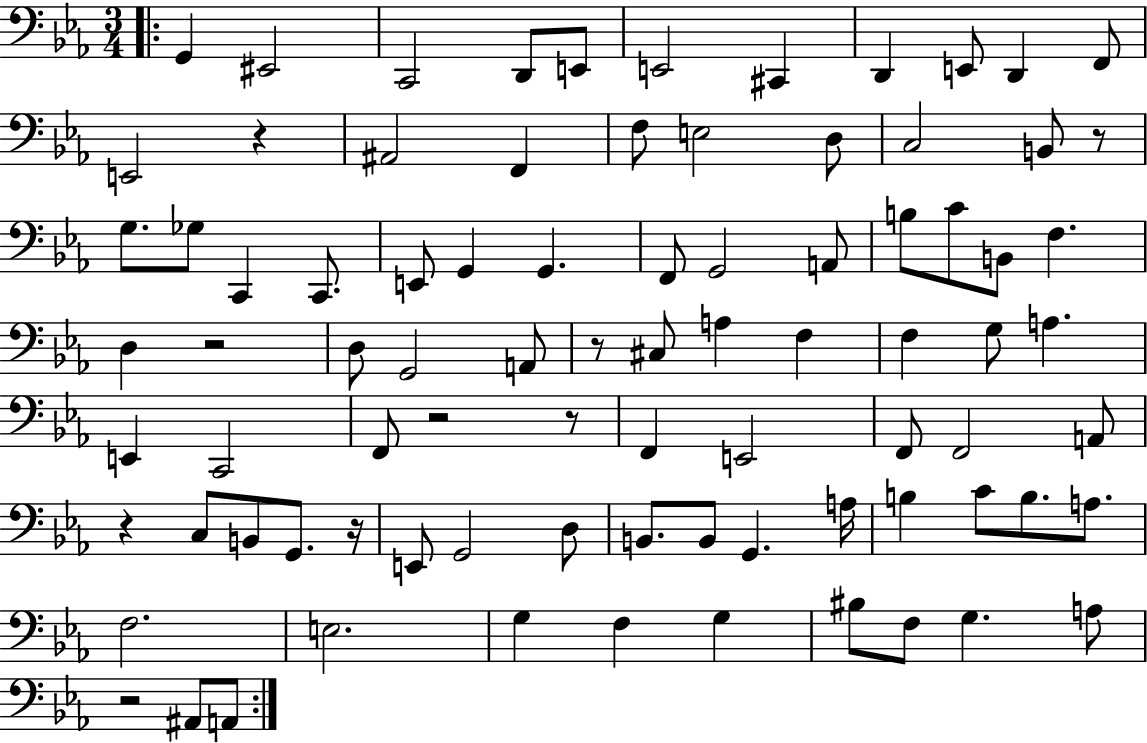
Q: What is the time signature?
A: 3/4